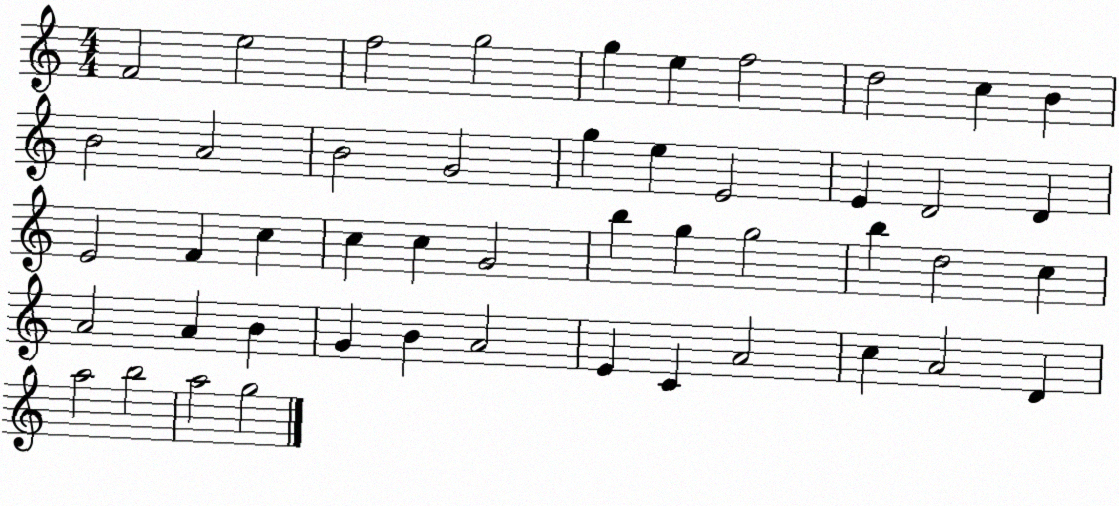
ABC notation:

X:1
T:
M:4/4
L:1/8
K:C
F4 e4 | f4 g4 | g2 e2 f4 | d4 c2 B2 |
B4 A4 | B4 G4 | g2 e2 E4 | E2 D4 D2 |
E4 F2 c2 | c2 c2 G4 | b2 g2 g4 | b2 d4 c2 |
A4 A2 B2 | G2 B2 A4 | E2 C2 A4 | c2 A4 D2 |
a4 b4 | a4 g4 |]